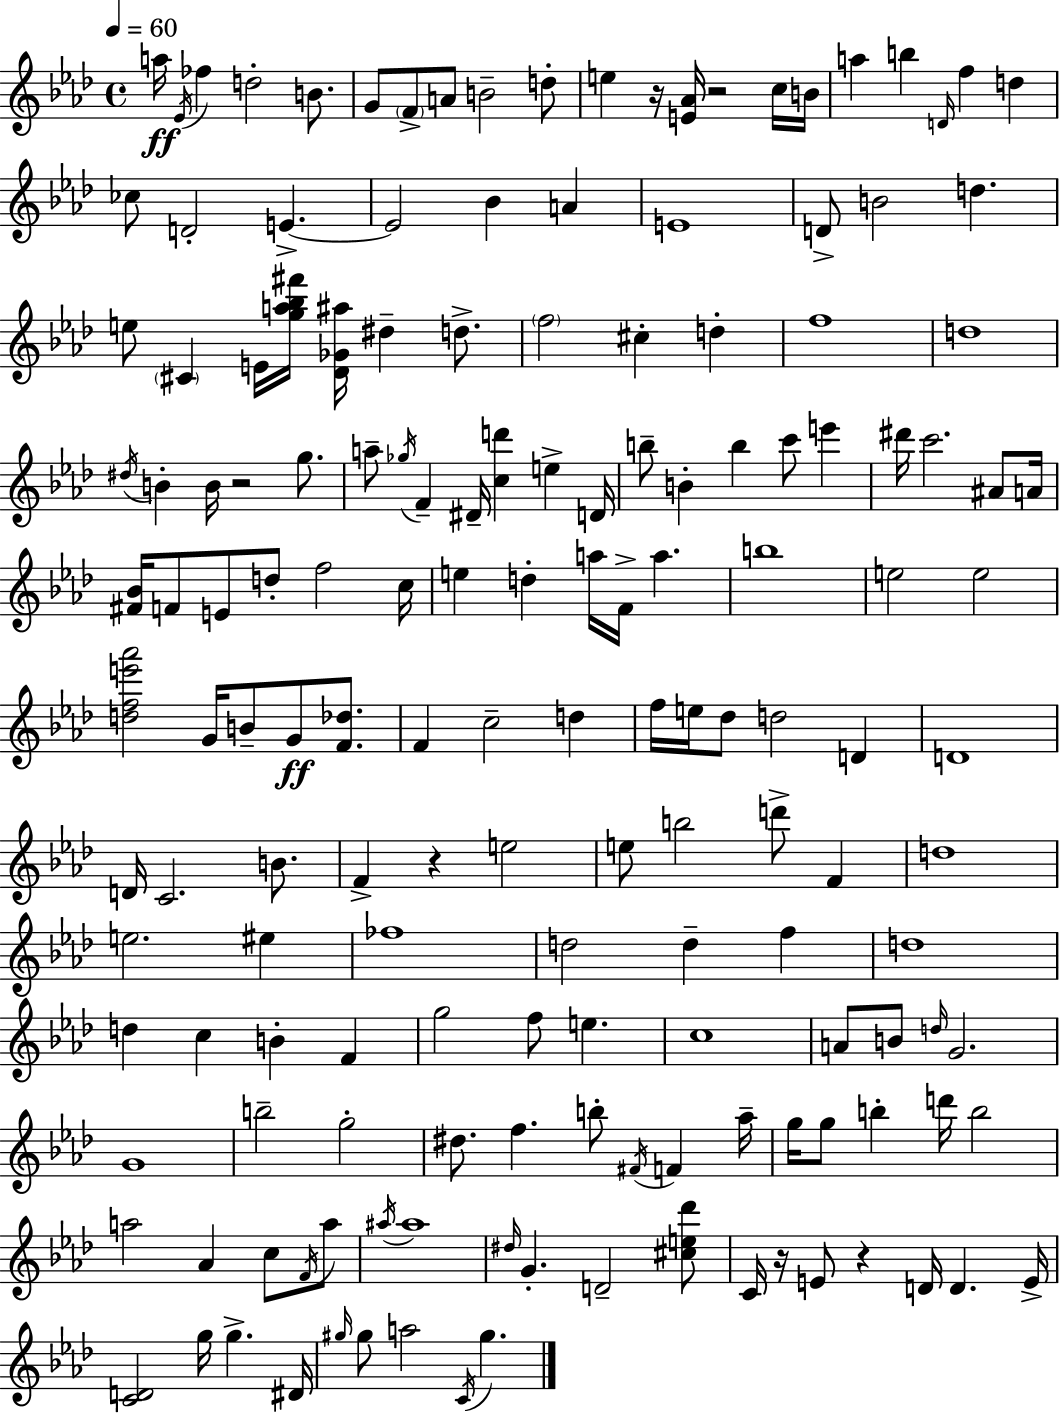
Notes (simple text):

A5/s {Eb4/s} Fb5/q D5/h B4/e. G4/e F4/e A4/e B4/h D5/e E5/q R/s [E4,Ab4]/s R/h C5/s B4/s A5/q B5/q {D4/s} F5/q D5/q Cb5/e D4/h E4/q. E4/h Bb4/q A4/q E4/w D4/e B4/h D5/q. E5/e C#4/q E4/s [G5,A5,Bb5,F#6]/s [Db4,Gb4,A#5]/s D#5/q D5/e. F5/h C#5/q D5/q F5/w D5/w {D#5/s} B4/q B4/s R/h G5/e. A5/e {Gb5/s} F4/q D#4/s [C5,D6]/q E5/q D4/s B5/e B4/q B5/q C6/e E6/q D#6/s C6/h. A#4/e A4/s [F#4,Bb4]/s F4/e E4/e D5/e F5/h C5/s E5/q D5/q A5/s F4/s A5/q. B5/w E5/h E5/h [D5,F5,E6,Ab6]/h G4/s B4/e G4/e [F4,Db5]/e. F4/q C5/h D5/q F5/s E5/s Db5/e D5/h D4/q D4/w D4/s C4/h. B4/e. F4/q R/q E5/h E5/e B5/h D6/e F4/q D5/w E5/h. E#5/q Fb5/w D5/h D5/q F5/q D5/w D5/q C5/q B4/q F4/q G5/h F5/e E5/q. C5/w A4/e B4/e {D5/s} G4/h. G4/w B5/h G5/h D#5/e. F5/q. B5/e {F#4/s} F4/q Ab5/s G5/s G5/e B5/q D6/s B5/h A5/h Ab4/q C5/e {F4/s} A5/e {A#5/s} A#5/w {D#5/s} G4/q. D4/h [C#5,E5,Db6]/e C4/s R/s E4/e R/q D4/s D4/q. E4/s [C4,D4]/h G5/s G5/q. D#4/s {G#5/s} G#5/e A5/h {C4/s} G#5/q.